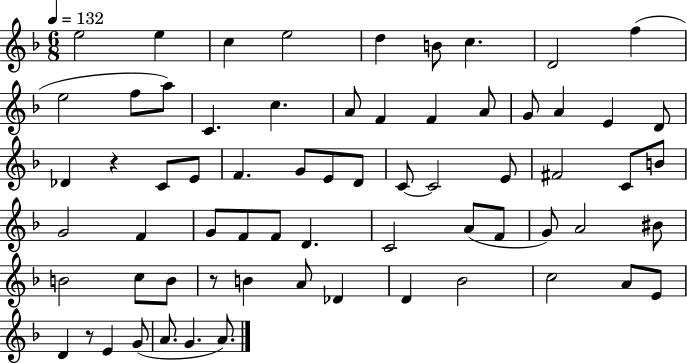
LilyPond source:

{
  \clef treble
  \numericTimeSignature
  \time 6/8
  \key f \major
  \tempo 4 = 132
  e''2 e''4 | c''4 e''2 | d''4 b'8 c''4. | d'2 f''4( | \break e''2 f''8 a''8) | c'4. c''4. | a'8 f'4 f'4 a'8 | g'8 a'4 e'4 d'8 | \break des'4 r4 c'8 e'8 | f'4. g'8 e'8 d'8 | c'8~ c'2 e'8 | fis'2 c'8 b'8 | \break g'2 f'4 | g'8 f'8 f'8 d'4. | c'2 a'8( f'8 | g'8) a'2 bis'8 | \break b'2 c''8 b'8 | r8 b'4 a'8 des'4 | d'4 bes'2 | c''2 a'8 e'8 | \break d'4 r8 e'4 g'8( | a'8. g'4. a'8.) | \bar "|."
}